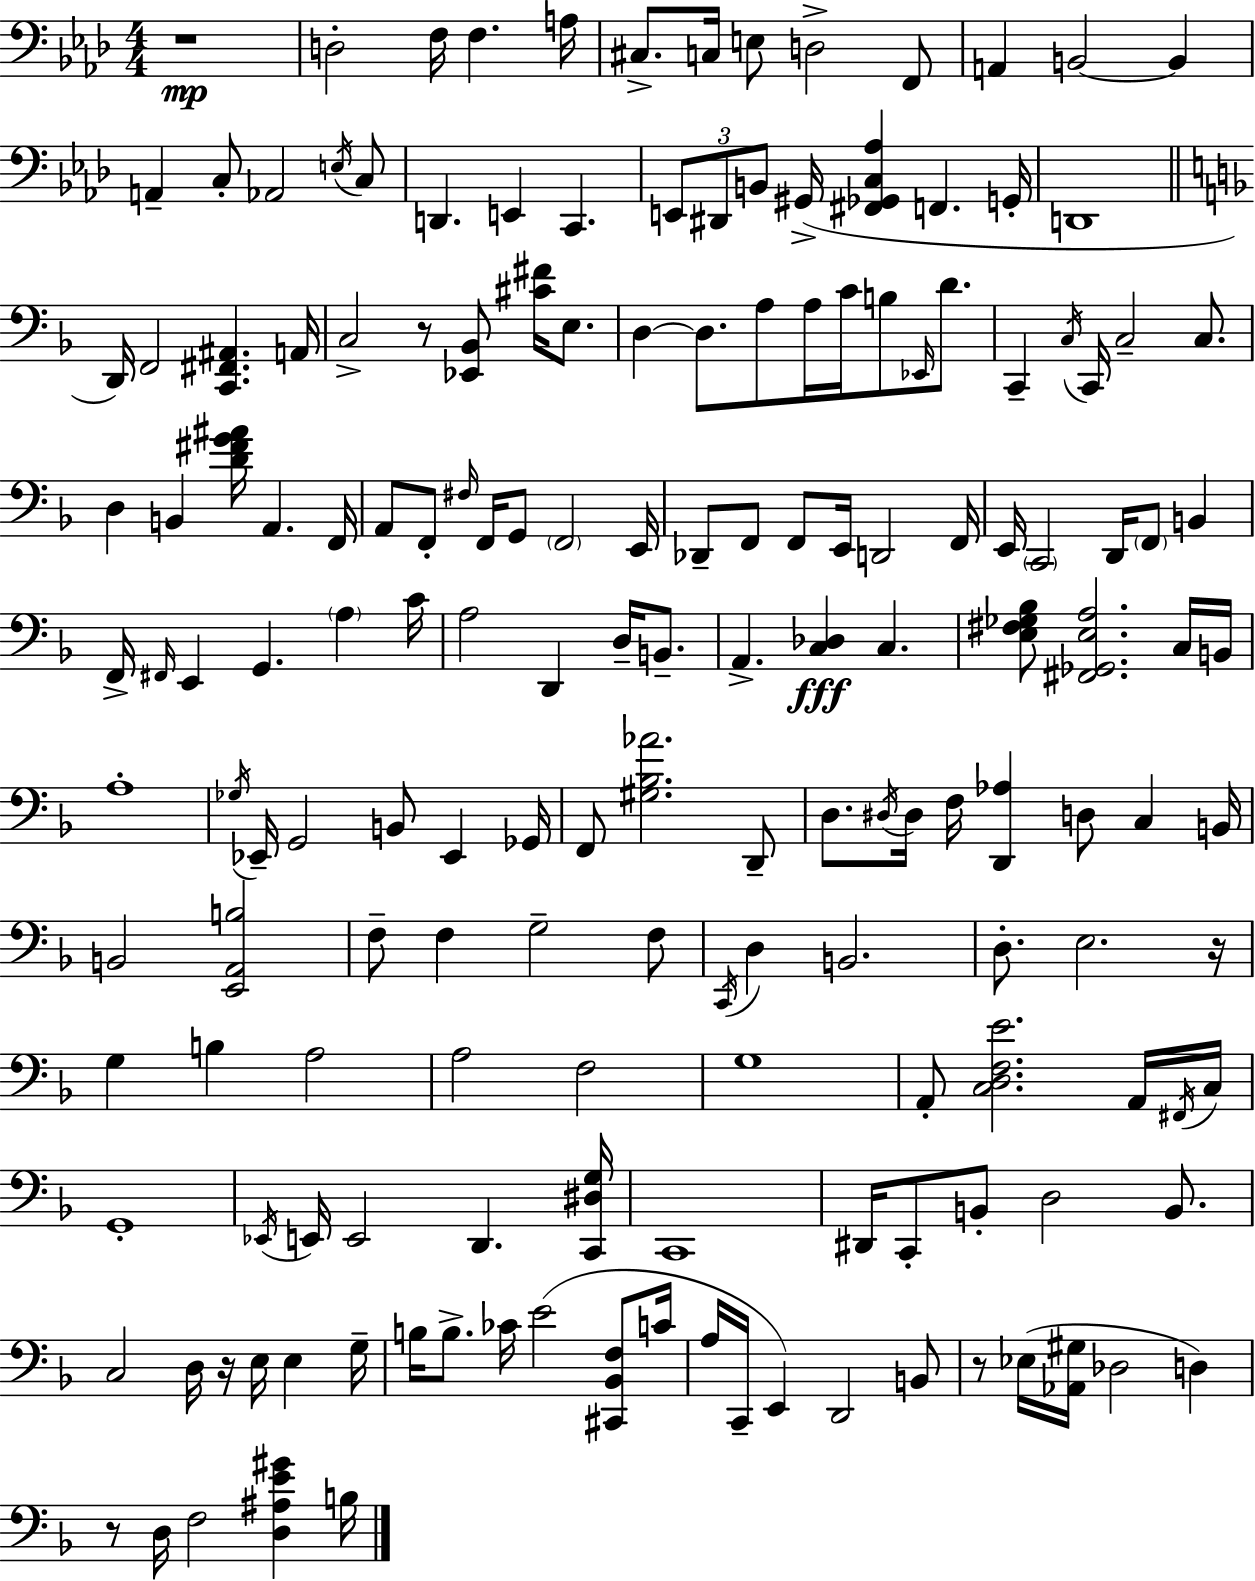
R/w D3/h F3/s F3/q. A3/s C#3/e. C3/s E3/e D3/h F2/e A2/q B2/h B2/q A2/q C3/e Ab2/h {E3/s} C3/e D2/q. E2/q C2/q. 3(E2/e D#2/e B2/e) G#2/s [F#2,Gb2,C3,Ab3]/q F2/q. G2/s D2/w D2/s F2/h [C2,F#2,A#2]/q. A2/s C3/h R/e [Eb2,Bb2]/e [C#4,F#4]/s E3/e. D3/q D3/e. A3/e A3/s C4/s B3/e {Eb2/s} D4/e. C2/q {C3/s} C2/s C3/h C3/e. D3/q B2/q [D4,F#4,G4,A#4]/s A2/q. F2/s A2/e F2/e {F#3/s} F2/s G2/e F2/h E2/s Db2/e F2/e F2/e E2/s D2/h F2/s E2/s C2/h D2/s F2/e B2/q F2/s {F#2/s} E2/q G2/q. A3/q C4/s A3/h D2/q D3/s B2/e. A2/q. [C3,Db3]/q C3/q. [E3,F#3,Gb3,Bb3]/e [F#2,Gb2,E3,A3]/h. C3/s B2/s A3/w {Gb3/s} Eb2/s G2/h B2/e Eb2/q Gb2/s F2/e [G#3,Bb3,Ab4]/h. D2/e D3/e. {D#3/s} D#3/s F3/s [D2,Ab3]/q D3/e C3/q B2/s B2/h [E2,A2,B3]/h F3/e F3/q G3/h F3/e {C2/s} D3/q B2/h. D3/e. E3/h. R/s G3/q B3/q A3/h A3/h F3/h G3/w A2/e [C3,D3,F3,E4]/h. A2/s {F#2/s} C3/s G2/w {Eb2/s} E2/s E2/h D2/q. [C2,D#3,G3]/s C2/w D#2/s C2/e B2/e D3/h B2/e. C3/h D3/s R/s E3/s E3/q G3/s B3/s B3/e. Cb4/s E4/h [C#2,Bb2,F3]/e C4/s A3/s C2/s E2/q D2/h B2/e R/e Eb3/s [Ab2,G#3]/s Db3/h D3/q R/e D3/s F3/h [D3,A#3,E4,G#4]/q B3/s